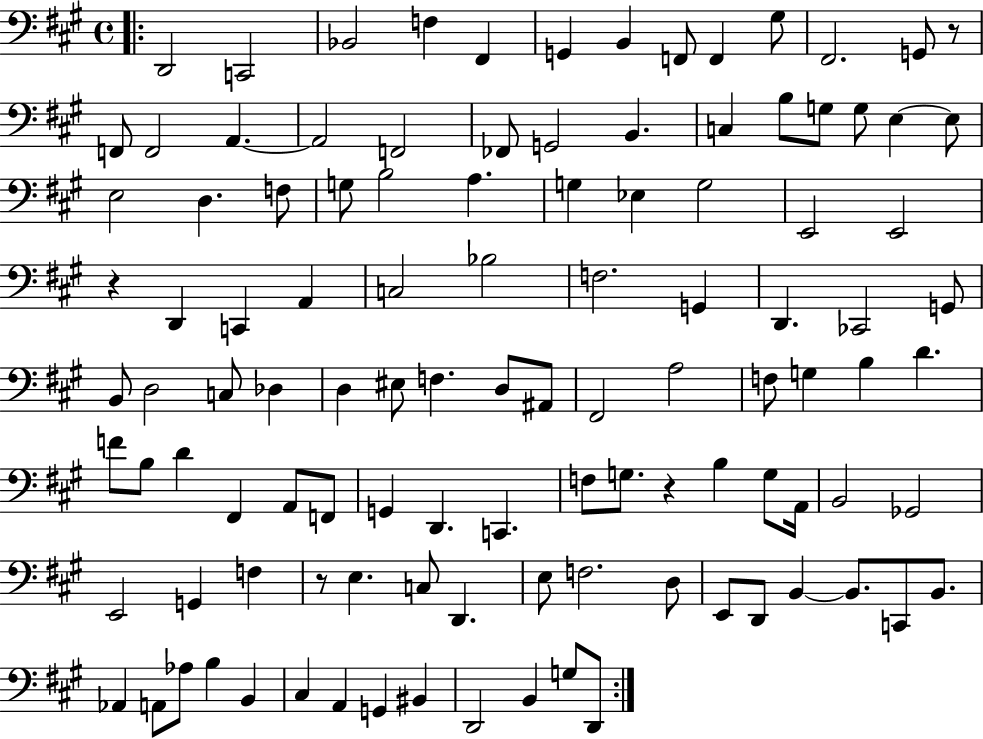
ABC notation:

X:1
T:
M:C
L:1/8
K:A clef=bass
|: D,,4 =C,,4 | _B,,4 =F,2 ^F,,2 | =G,,2 B,,2 =F,, =F,,2 ^G, | F,,6 =G,, z |
=F,, =F,,4 A,,3- | A,,4 =F,,4 | _F,, =G,,4 B,,3 | =C,2 B, =G, =G, E,2- E, |
E,4 D,3 =F, | =G, B,4 A,3 | =G,2 _E,2 =G,4 | E,,4 E,,4 |
z2 D,,2 =C,,2 A,,2 | =C,4 _B,4 | =F,6 =G,,2 | D,,3 _C,,4 =G,, |
B,, D,4 =C, _D,2 | D,2 ^E, =F,3 D, ^A,, | F,,4 A,4 | =F, =G,2 B,2 D3 |
=F B, D2 ^F,,2 A,, =F,, | =G,,2 D,,3 =C,,3 | =F, =G,3/2 z2 B,2 =G, A,,/2 | B,,4 _G,,4 |
E,,4 =G,,2 =F,2 | z E,3 =C, D,,3 | E, =F,6 D, | E,, D,, B,,2- B,,3/2 =C,, B,,3/2 |
_A,,2 =A,, _A, B,2 B,,2 | C,2 A,,2 =G,,2 ^B,,2 | D,,4 B,,2 =G, D,, :|